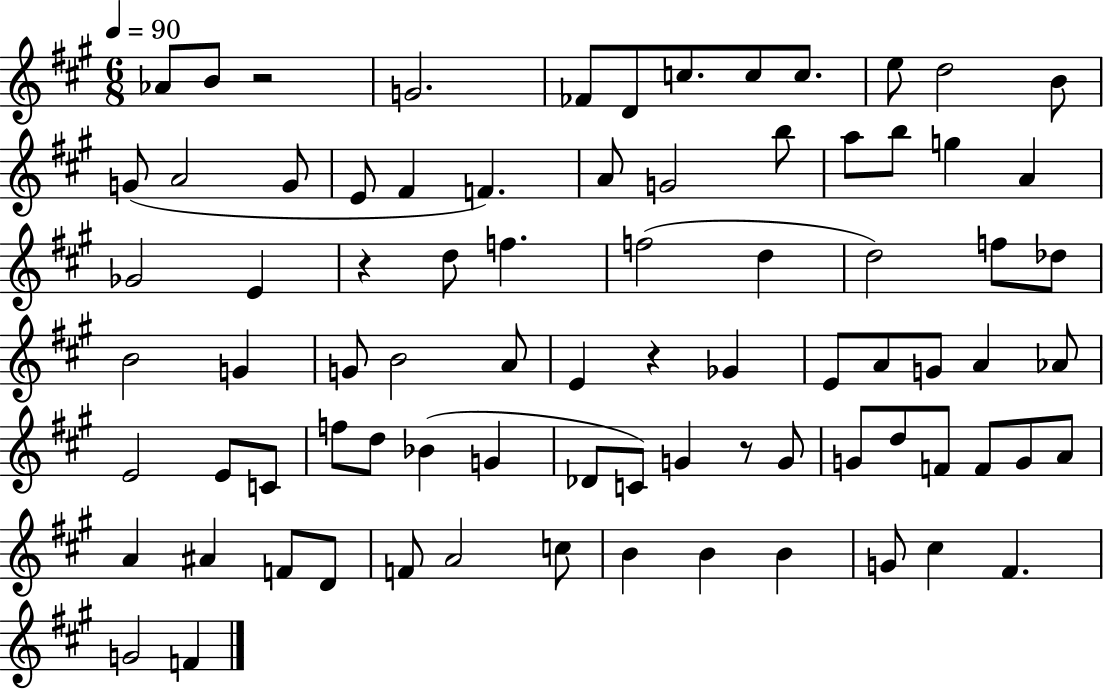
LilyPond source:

{
  \clef treble
  \numericTimeSignature
  \time 6/8
  \key a \major
  \tempo 4 = 90
  aes'8 b'8 r2 | g'2. | fes'8 d'8 c''8. c''8 c''8. | e''8 d''2 b'8 | \break g'8( a'2 g'8 | e'8 fis'4 f'4.) | a'8 g'2 b''8 | a''8 b''8 g''4 a'4 | \break ges'2 e'4 | r4 d''8 f''4. | f''2( d''4 | d''2) f''8 des''8 | \break b'2 g'4 | g'8 b'2 a'8 | e'4 r4 ges'4 | e'8 a'8 g'8 a'4 aes'8 | \break e'2 e'8 c'8 | f''8 d''8 bes'4( g'4 | des'8 c'8) g'4 r8 g'8 | g'8 d''8 f'8 f'8 g'8 a'8 | \break a'4 ais'4 f'8 d'8 | f'8 a'2 c''8 | b'4 b'4 b'4 | g'8 cis''4 fis'4. | \break g'2 f'4 | \bar "|."
}